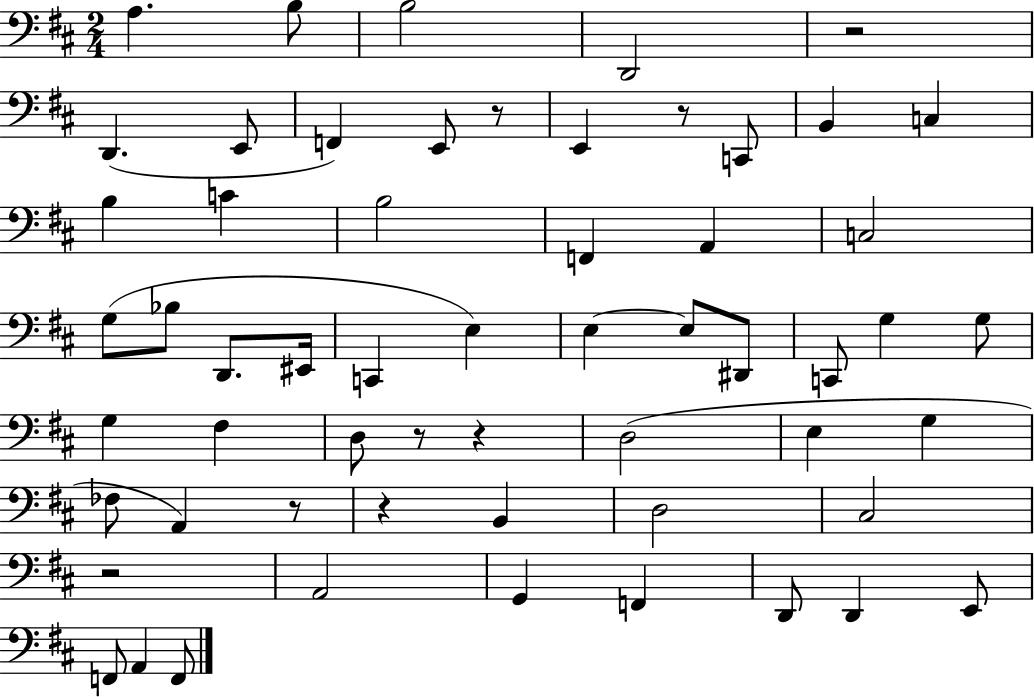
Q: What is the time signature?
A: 2/4